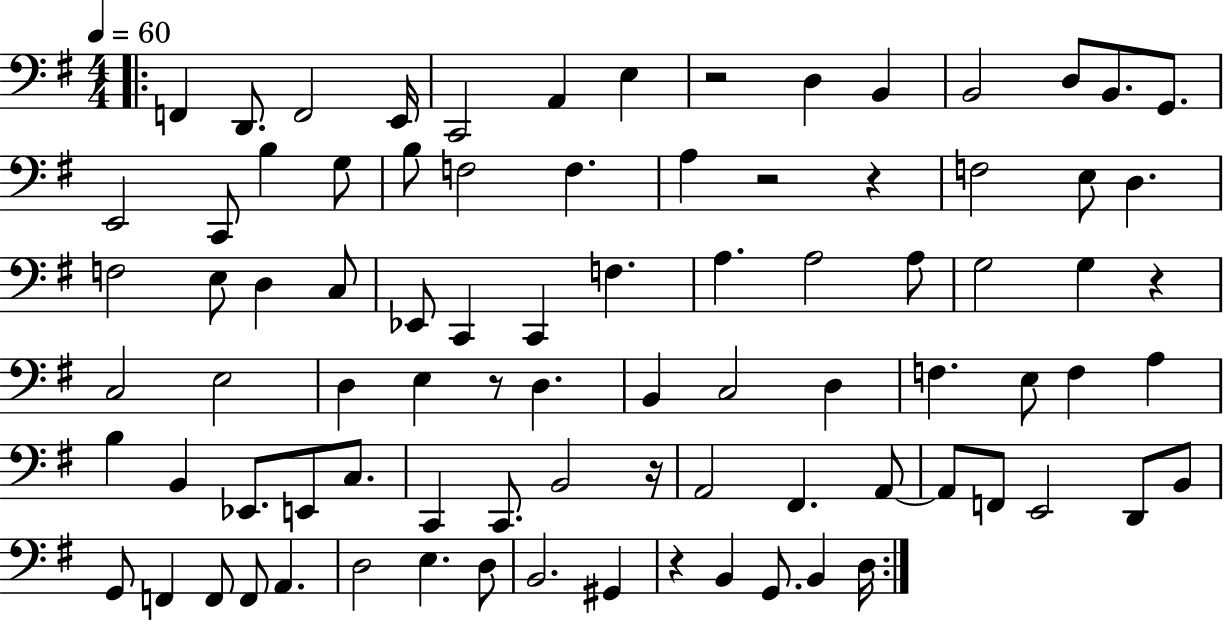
{
  \clef bass
  \numericTimeSignature
  \time 4/4
  \key g \major
  \tempo 4 = 60
  \repeat volta 2 { \bar ".|:" f,4 d,8. f,2 e,16 | c,2 a,4 e4 | r2 d4 b,4 | b,2 d8 b,8. g,8. | \break e,2 c,8 b4 g8 | b8 f2 f4. | a4 r2 r4 | f2 e8 d4. | \break f2 e8 d4 c8 | ees,8 c,4 c,4 f4. | a4. a2 a8 | g2 g4 r4 | \break c2 e2 | d4 e4 r8 d4. | b,4 c2 d4 | f4. e8 f4 a4 | \break b4 b,4 ees,8. e,8 c8. | c,4 c,8. b,2 r16 | a,2 fis,4. a,8~ | a,8 f,8 e,2 d,8 b,8 | \break g,8 f,4 f,8 f,8 a,4. | d2 e4. d8 | b,2. gis,4 | r4 b,4 g,8. b,4 d16 | \break }
}